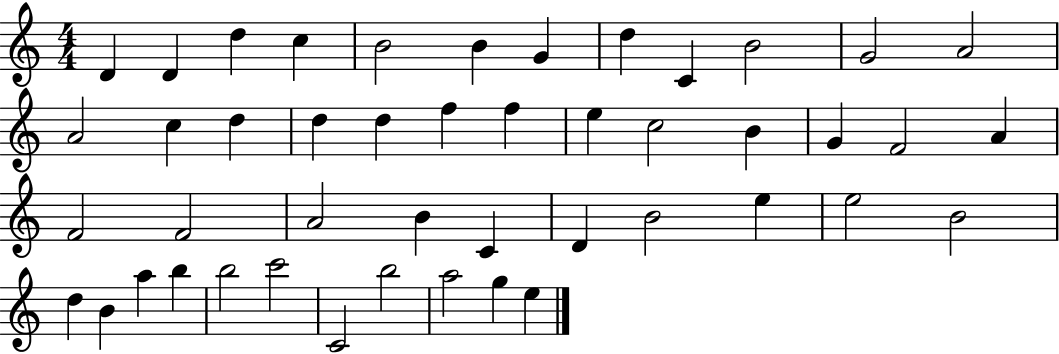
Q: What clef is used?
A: treble